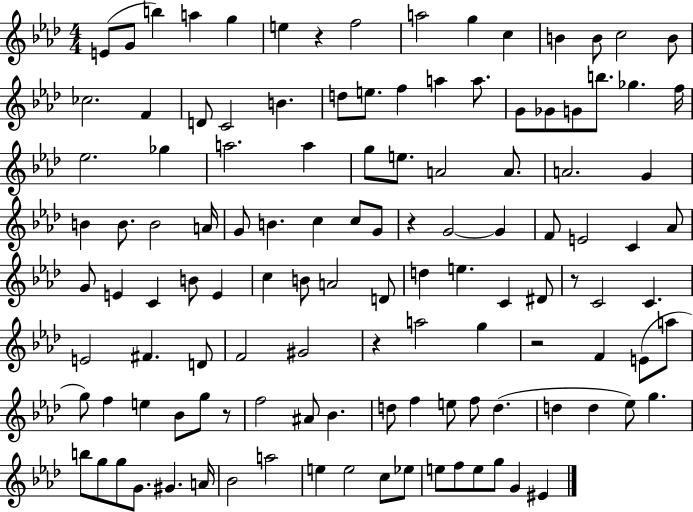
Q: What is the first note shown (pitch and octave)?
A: E4